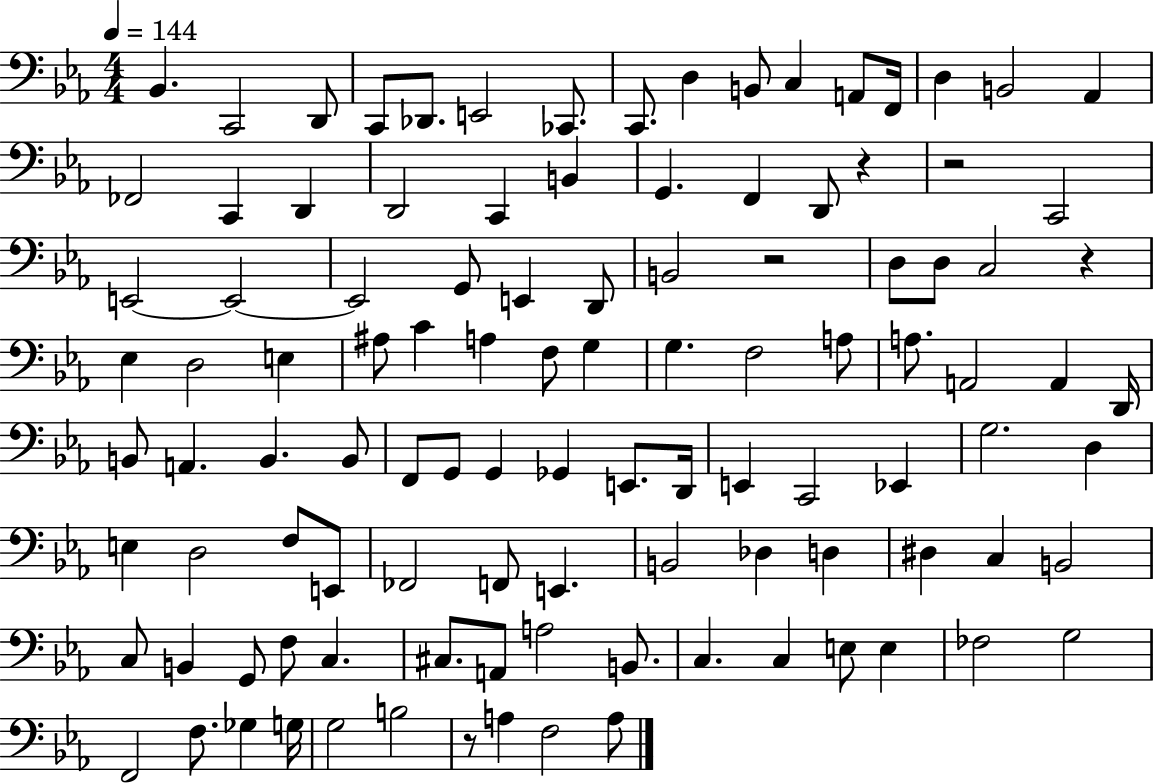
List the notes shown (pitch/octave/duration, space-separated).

Bb2/q. C2/h D2/e C2/e Db2/e. E2/h Cb2/e. C2/e. D3/q B2/e C3/q A2/e F2/s D3/q B2/h Ab2/q Fb2/h C2/q D2/q D2/h C2/q B2/q G2/q. F2/q D2/e R/q R/h C2/h E2/h E2/h E2/h G2/e E2/q D2/e B2/h R/h D3/e D3/e C3/h R/q Eb3/q D3/h E3/q A#3/e C4/q A3/q F3/e G3/q G3/q. F3/h A3/e A3/e. A2/h A2/q D2/s B2/e A2/q. B2/q. B2/e F2/e G2/e G2/q Gb2/q E2/e. D2/s E2/q C2/h Eb2/q G3/h. D3/q E3/q D3/h F3/e E2/e Fb2/h F2/e E2/q. B2/h Db3/q D3/q D#3/q C3/q B2/h C3/e B2/q G2/e F3/e C3/q. C#3/e. A2/e A3/h B2/e. C3/q. C3/q E3/e E3/q Fb3/h G3/h F2/h F3/e. Gb3/q G3/s G3/h B3/h R/e A3/q F3/h A3/e